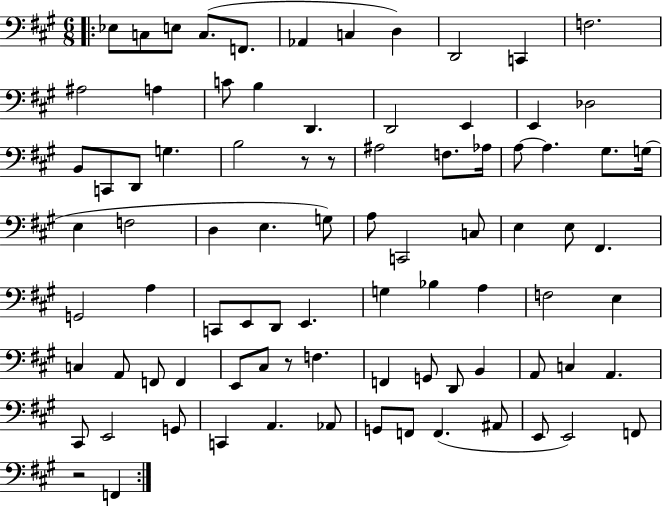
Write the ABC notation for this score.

X:1
T:
M:6/8
L:1/8
K:A clef=bass
|: _E, =C, =E, (=C,3/2 =F,,3/2 | _A,,2 =C,2 D,2) | D,,4 =C,,2 | =F,6 |
^A,4 =A,2 | =C B,2 D,,3 | D,,4 E,,2 | E,,2 _D,4 |
B,, =C,, D,, =G,3 | B,4 z z | ^A,4 =F,3/2 _A,/2 | A,- A,3 G,3/2 (=G,/2 |
E,2 =F,4 | D,2 E,3 =G,) | A, =C,,4 =C, | E,2 E, F,,3 |
=G,,4 A,2 | =C,, E,, D,, E,,3 | =G,2 _B,2 A,2 | =F,4 E,2 |
=C,2 A,, =F,, =F,,2 | E,, C, z =F,3 | =F,,2 =G,, D,, B,,2 | A,, =C,2 A,,3 |
C,, E,,4 =G,, | =C,,2 A,,3 _A,, | =G,, =F,, (=F,,3 ^A,, | E,, E,,4) =F,, |
z4 =F,,2 :|